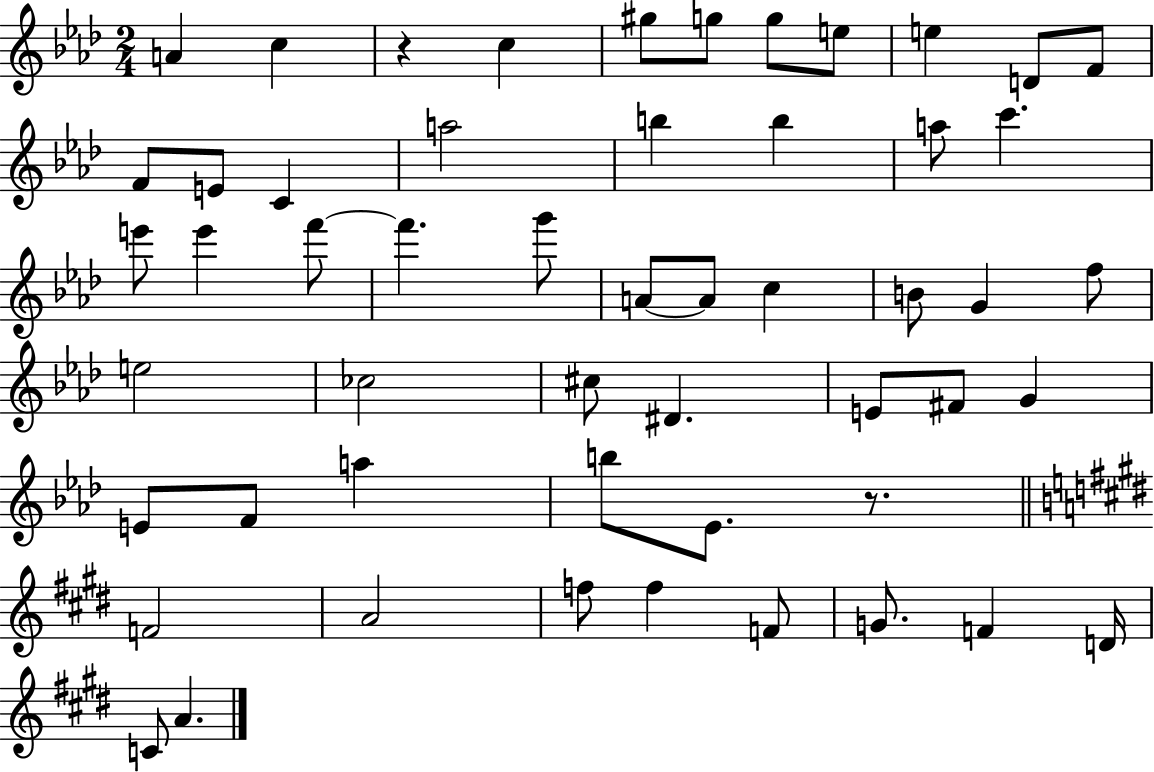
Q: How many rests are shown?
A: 2